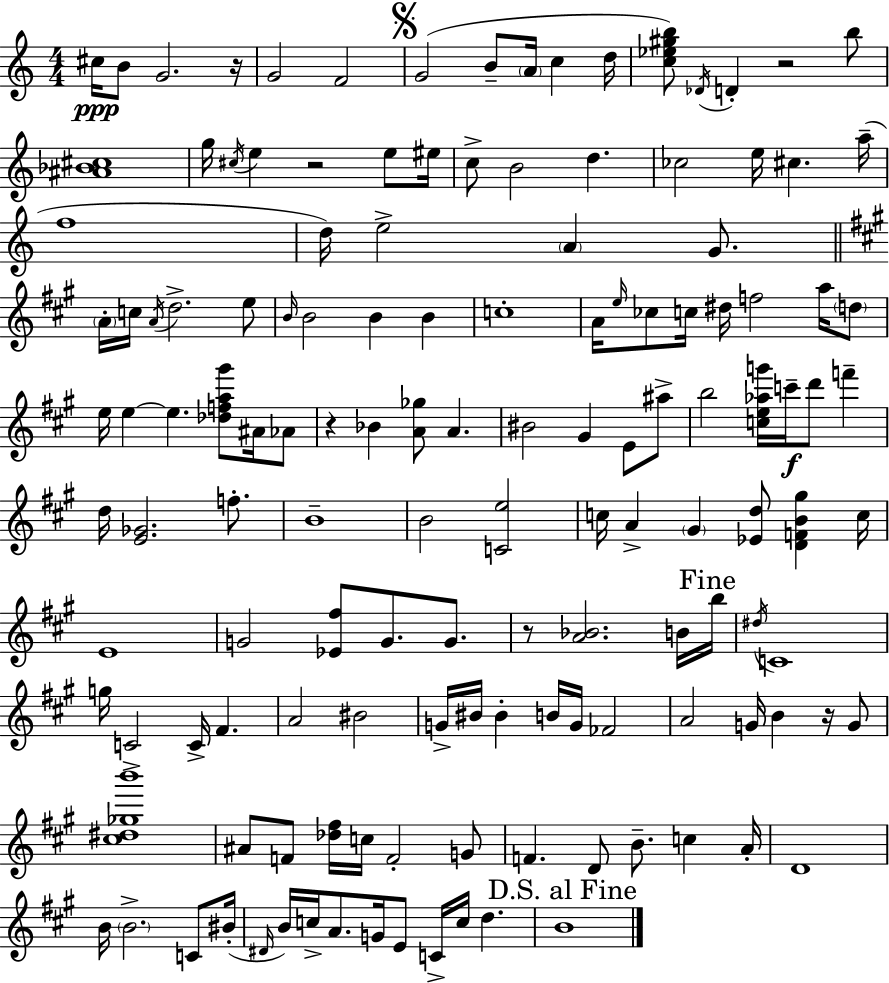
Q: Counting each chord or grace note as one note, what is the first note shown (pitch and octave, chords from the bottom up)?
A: C#5